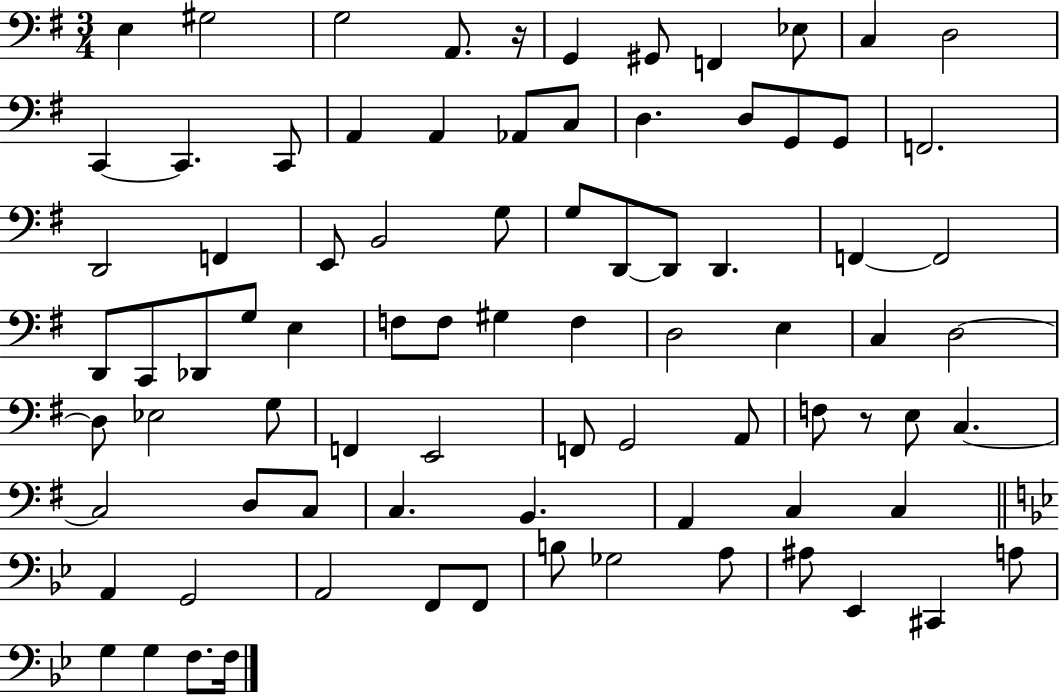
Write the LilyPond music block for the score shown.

{
  \clef bass
  \numericTimeSignature
  \time 3/4
  \key g \major
  e4 gis2 | g2 a,8. r16 | g,4 gis,8 f,4 ees8 | c4 d2 | \break c,4~ c,4. c,8 | a,4 a,4 aes,8 c8 | d4. d8 g,8 g,8 | f,2. | \break d,2 f,4 | e,8 b,2 g8 | g8 d,8~ d,8 d,4. | f,4~ f,2 | \break d,8 c,8 des,8 g8 e4 | f8 f8 gis4 f4 | d2 e4 | c4 d2~ | \break d8 ees2 g8 | f,4 e,2 | f,8 g,2 a,8 | f8 r8 e8 c4.~ | \break c2 d8 c8 | c4. b,4. | a,4 c4 c4 | \bar "||" \break \key g \minor a,4 g,2 | a,2 f,8 f,8 | b8 ges2 a8 | ais8 ees,4 cis,4 a8 | \break g4 g4 f8. f16 | \bar "|."
}